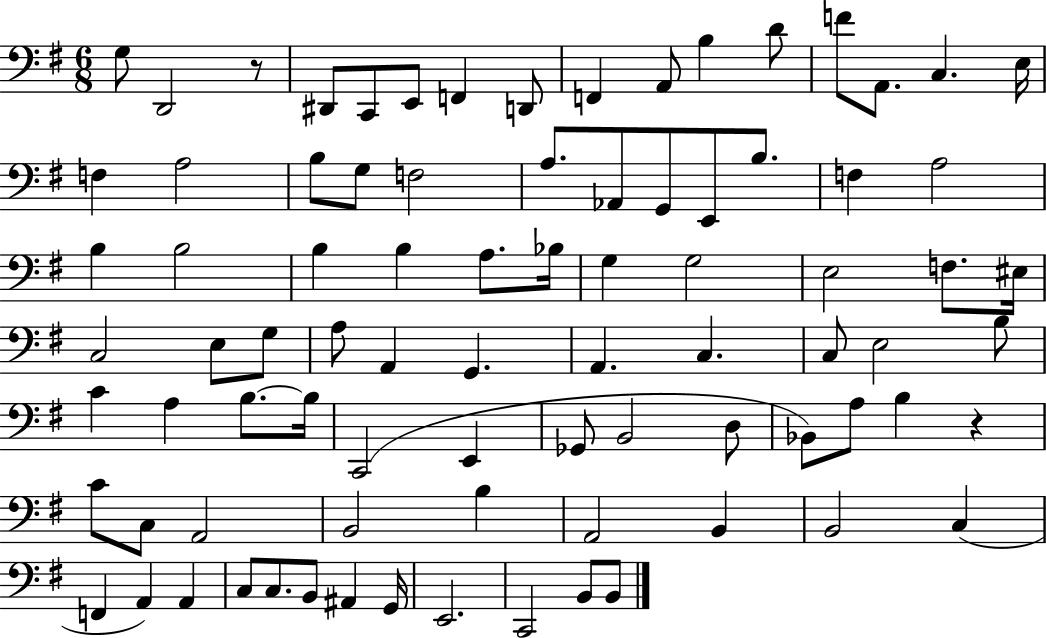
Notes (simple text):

G3/e D2/h R/e D#2/e C2/e E2/e F2/q D2/e F2/q A2/e B3/q D4/e F4/e A2/e. C3/q. E3/s F3/q A3/h B3/e G3/e F3/h A3/e. Ab2/e G2/e E2/e B3/e. F3/q A3/h B3/q B3/h B3/q B3/q A3/e. Bb3/s G3/q G3/h E3/h F3/e. E#3/s C3/h E3/e G3/e A3/e A2/q G2/q. A2/q. C3/q. C3/e E3/h B3/e C4/q A3/q B3/e. B3/s C2/h E2/q Gb2/e B2/h D3/e Bb2/e A3/e B3/q R/q C4/e C3/e A2/h B2/h B3/q A2/h B2/q B2/h C3/q F2/q A2/q A2/q C3/e C3/e. B2/e A#2/q G2/s E2/h. C2/h B2/e B2/e